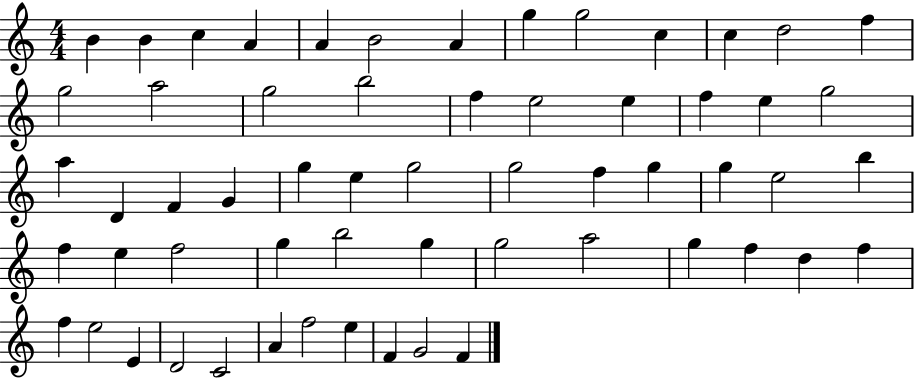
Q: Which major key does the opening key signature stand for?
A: C major